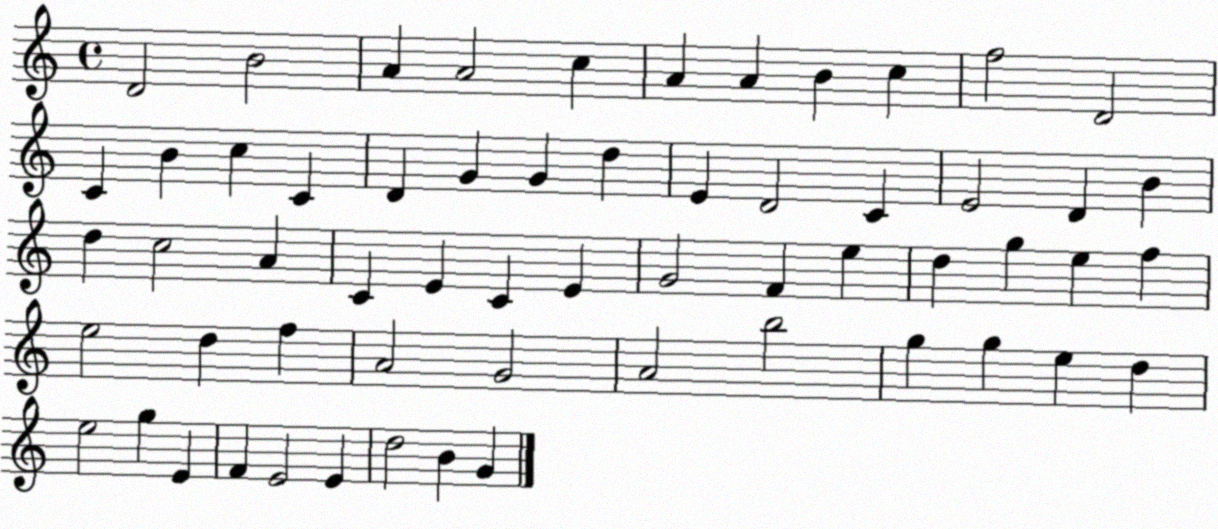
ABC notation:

X:1
T:
M:C
L:1/8
K:C
D4 B4 | A2 A4 c2 | A2 A2 B2 c2 | f4 D4 |
C2 B2 c2 C2 | D2 G2 G2 d2 | E2 D4 C2 | E4 D2 B2 |
d2 c4 A2 | C2 E2 C2 E2 | G4 F2 e2 | d2 g2 e2 f2 |
e4 d2 f2 | A4 G4 | A4 b4 | g2 g2 e2 d2 |
e4 g2 E2 | F2 E4 E2 | d4 B2 G2 |]